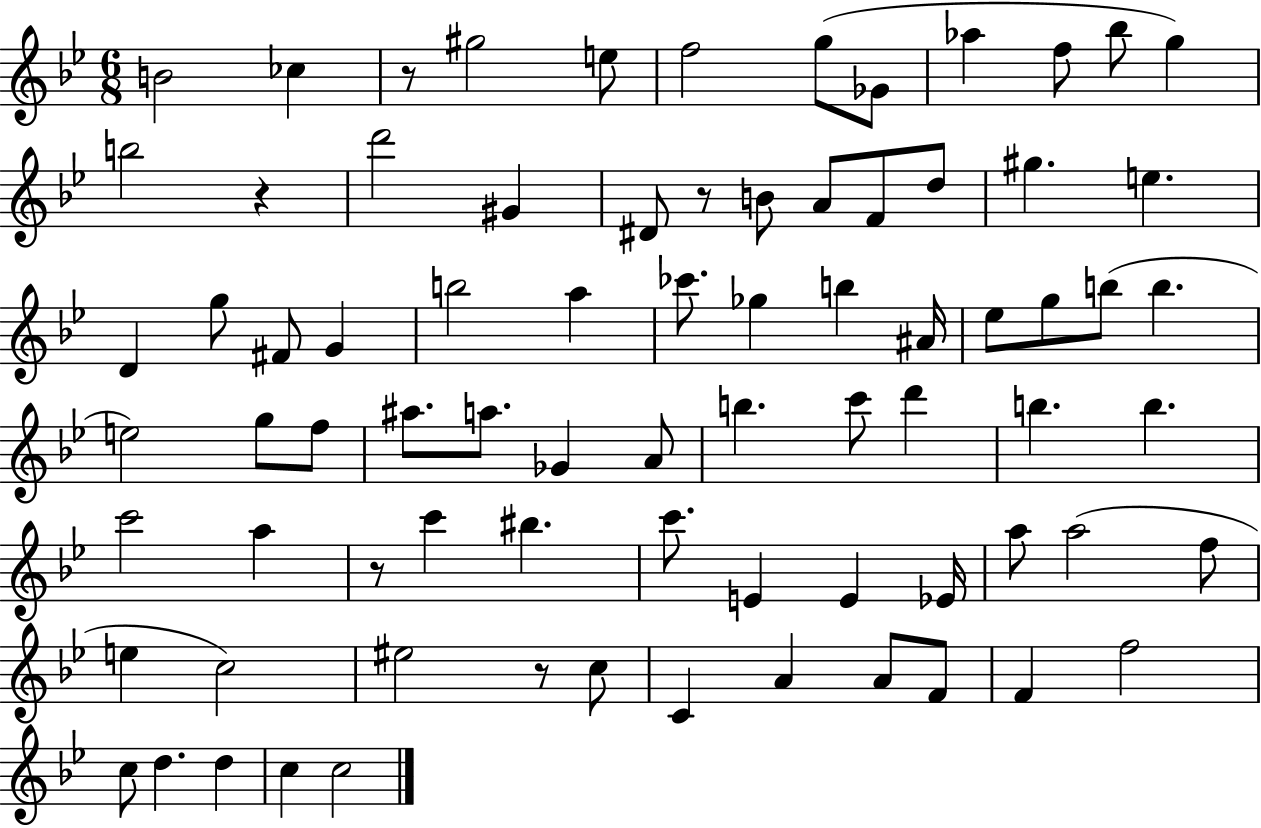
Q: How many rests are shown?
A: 5